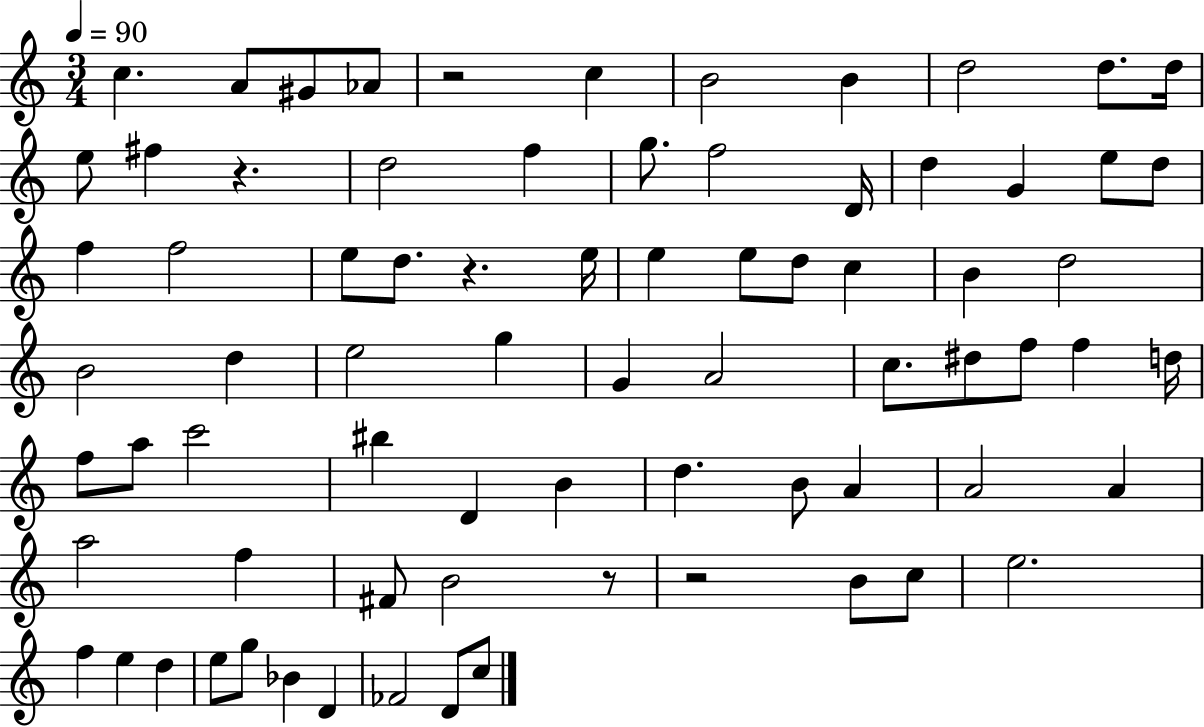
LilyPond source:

{
  \clef treble
  \numericTimeSignature
  \time 3/4
  \key c \major
  \tempo 4 = 90
  c''4. a'8 gis'8 aes'8 | r2 c''4 | b'2 b'4 | d''2 d''8. d''16 | \break e''8 fis''4 r4. | d''2 f''4 | g''8. f''2 d'16 | d''4 g'4 e''8 d''8 | \break f''4 f''2 | e''8 d''8. r4. e''16 | e''4 e''8 d''8 c''4 | b'4 d''2 | \break b'2 d''4 | e''2 g''4 | g'4 a'2 | c''8. dis''8 f''8 f''4 d''16 | \break f''8 a''8 c'''2 | bis''4 d'4 b'4 | d''4. b'8 a'4 | a'2 a'4 | \break a''2 f''4 | fis'8 b'2 r8 | r2 b'8 c''8 | e''2. | \break f''4 e''4 d''4 | e''8 g''8 bes'4 d'4 | fes'2 d'8 c''8 | \bar "|."
}